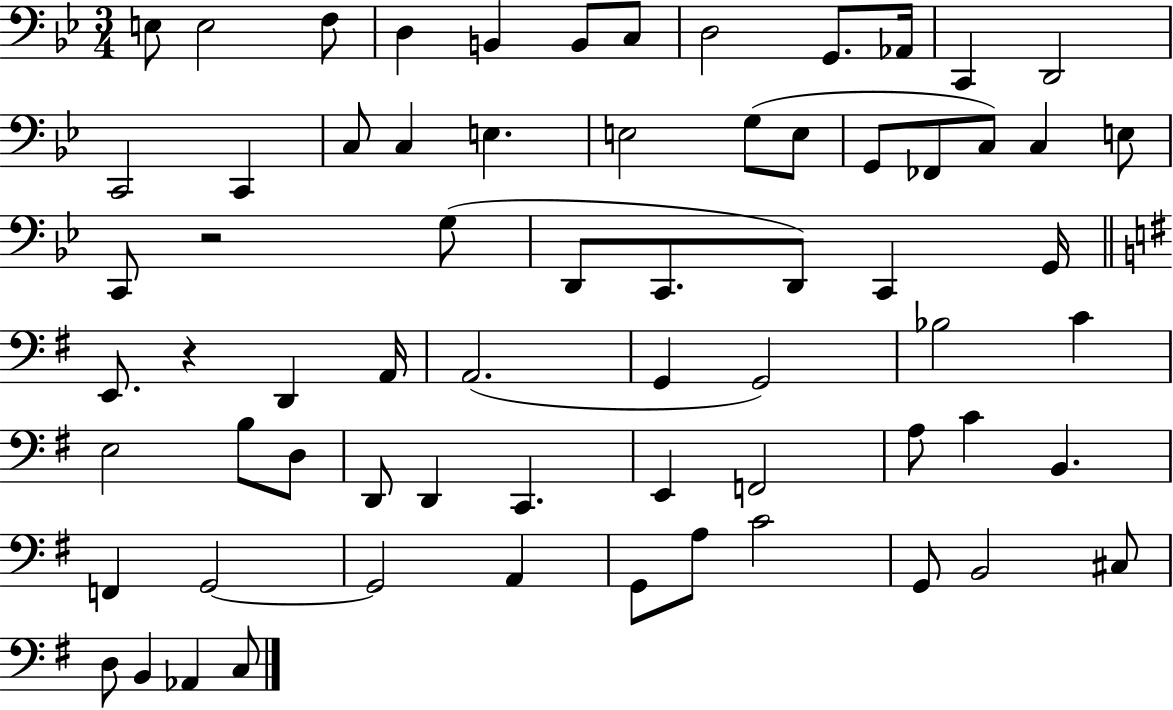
{
  \clef bass
  \numericTimeSignature
  \time 3/4
  \key bes \major
  e8 e2 f8 | d4 b,4 b,8 c8 | d2 g,8. aes,16 | c,4 d,2 | \break c,2 c,4 | c8 c4 e4. | e2 g8( e8 | g,8 fes,8 c8) c4 e8 | \break c,8 r2 g8( | d,8 c,8. d,8) c,4 g,16 | \bar "||" \break \key g \major e,8. r4 d,4 a,16 | a,2.( | g,4 g,2) | bes2 c'4 | \break e2 b8 d8 | d,8 d,4 c,4. | e,4 f,2 | a8 c'4 b,4. | \break f,4 g,2~ | g,2 a,4 | g,8 a8 c'2 | g,8 b,2 cis8 | \break d8 b,4 aes,4 c8 | \bar "|."
}